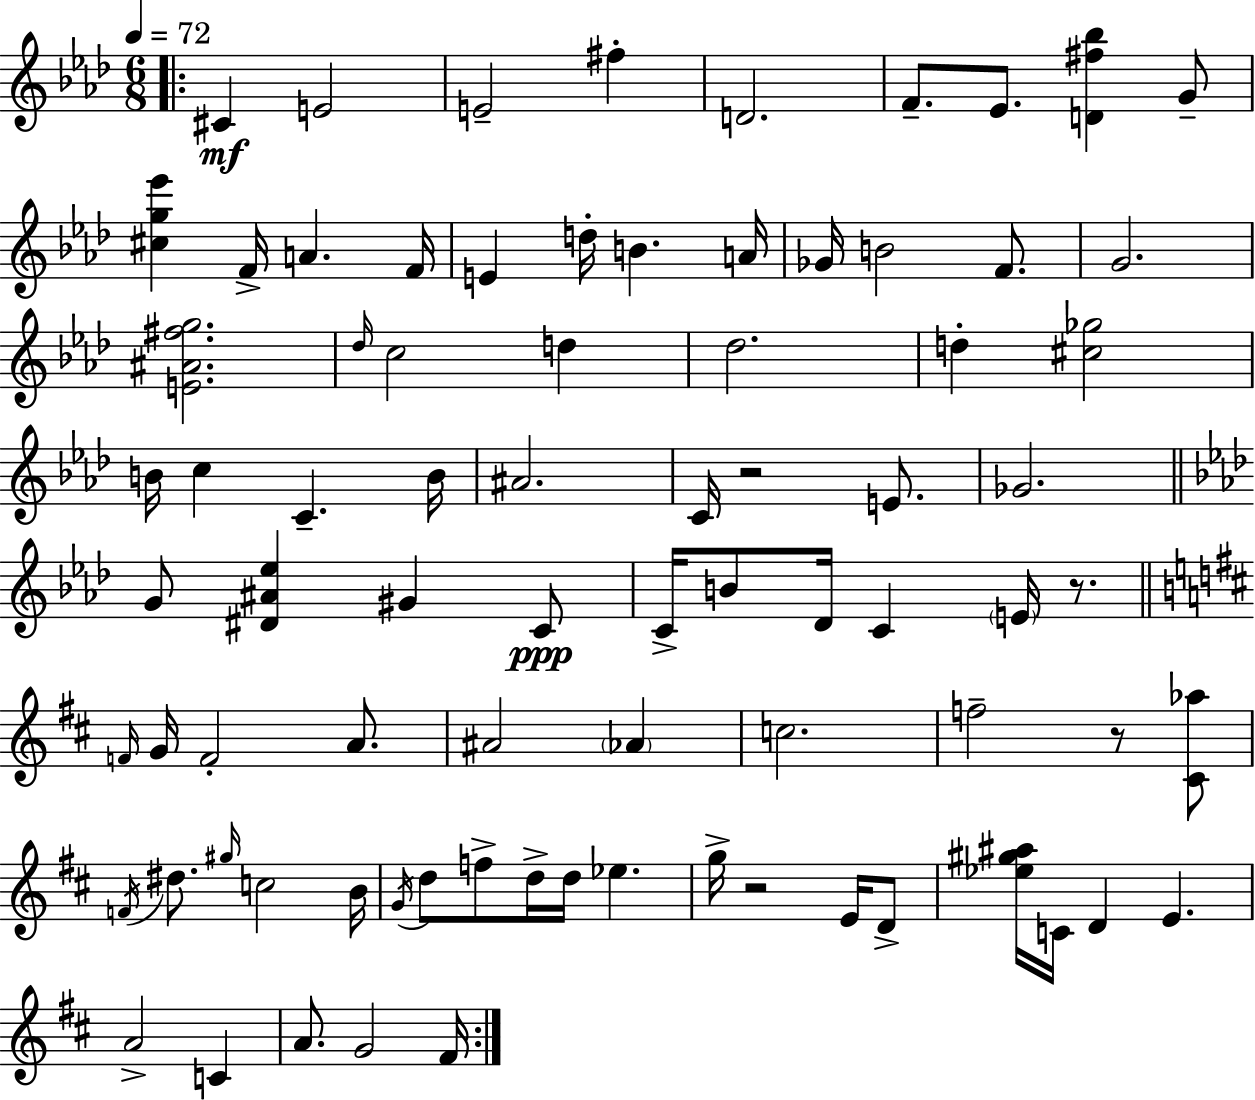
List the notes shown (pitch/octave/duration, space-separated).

C#4/q E4/h E4/h F#5/q D4/h. F4/e. Eb4/e. [D4,F#5,Bb5]/q G4/e [C#5,G5,Eb6]/q F4/s A4/q. F4/s E4/q D5/s B4/q. A4/s Gb4/s B4/h F4/e. G4/h. [E4,A#4,F#5,G5]/h. {Db5/s} C5/h D5/q Db5/h. D5/q [C#5,Gb5]/h B4/s C5/q C4/q. B4/s A#4/h. C4/s R/h E4/e. Gb4/h. G4/e [D#4,A#4,Eb5]/q G#4/q C4/e C4/s B4/e Db4/s C4/q E4/s R/e. {F4/s} G4/s F4/h A4/e. A#4/h Ab4/q C5/h. F5/h R/e [C#4,Ab5]/e {F4/s} D#5/e. {G#5/s} C5/h B4/s {G4/s} D5/e F5/e D5/s D5/s Eb5/q. G5/s R/h E4/s D4/e [Eb5,G#5,A#5]/s C4/s D4/q E4/q. A4/h C4/q A4/e. G4/h F#4/s